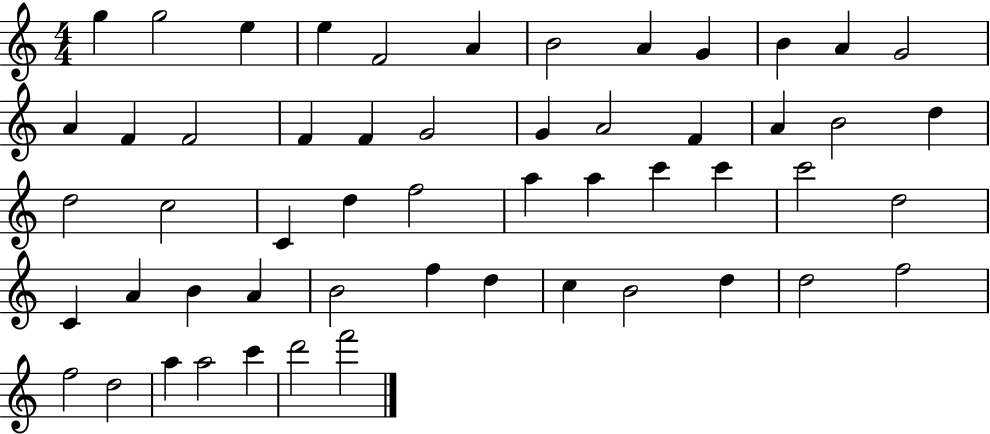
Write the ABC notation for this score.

X:1
T:
M:4/4
L:1/8
K:C
g2 g4 e2 | e2 F4 A2 | B4 A2 G2 | B2 A2 G4 |
A2 F2 F4 | F2 F2 G4 | G2 A4 F2 | A2 B4 d2 |
d4 c4 | C2 d2 f4 | a2 a2 c'2 c'2 | c'4 d4 |
C2 A2 B2 A2 | B4 f2 d2 | c2 B4 d2 | d4 f4 |
f4 d4 | a2 a4 c'2 | d'4 f'4 |]